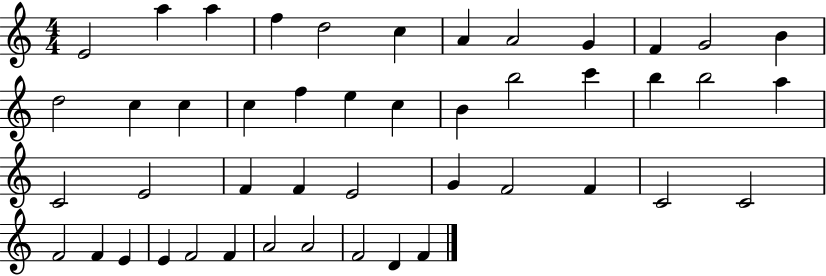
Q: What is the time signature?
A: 4/4